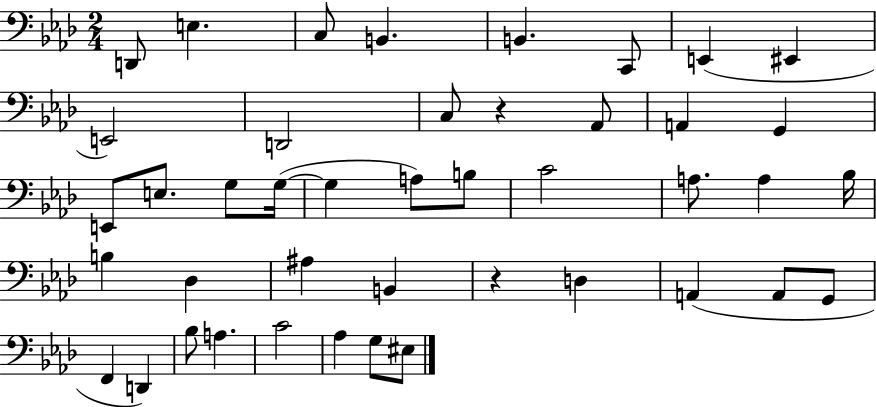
{
  \clef bass
  \numericTimeSignature
  \time 2/4
  \key aes \major
  d,8 e4. | c8 b,4. | b,4. c,8 | e,4( eis,4 | \break e,2) | d,2 | c8 r4 aes,8 | a,4 g,4 | \break e,8 e8. g8 g16~( | g4 a8) b8 | c'2 | a8. a4 bes16 | \break b4 des4 | ais4 b,4 | r4 d4 | a,4( a,8 g,8 | \break f,4 d,4) | bes8 a4. | c'2 | aes4 g8 eis8 | \break \bar "|."
}